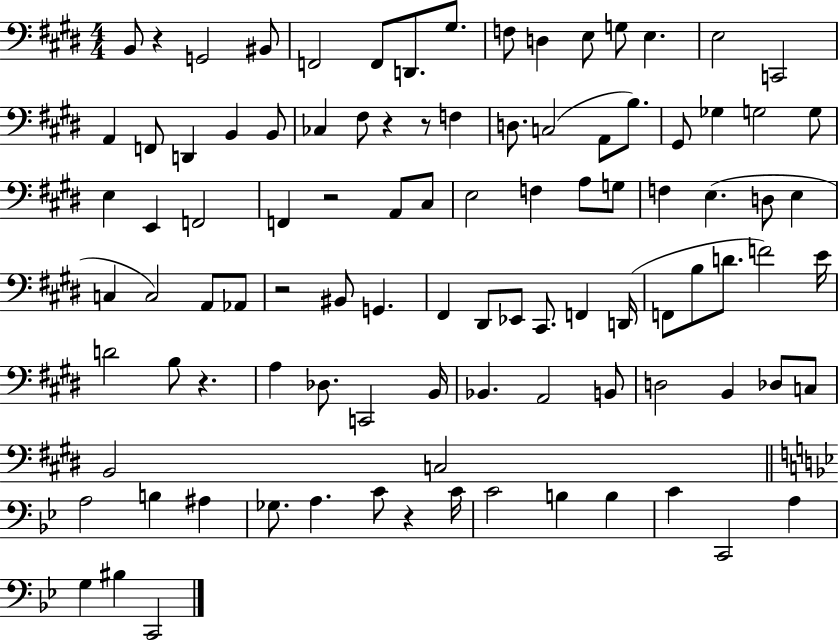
{
  \clef bass
  \numericTimeSignature
  \time 4/4
  \key e \major
  b,8 r4 g,2 bis,8 | f,2 f,8 d,8. gis8. | f8 d4 e8 g8 e4. | e2 c,2 | \break a,4 f,8 d,4 b,4 b,8 | ces4 fis8 r4 r8 f4 | d8. c2( a,8 b8.) | gis,8 ges4 g2 g8 | \break e4 e,4 f,2 | f,4 r2 a,8 cis8 | e2 f4 a8 g8 | f4 e4.( d8 e4 | \break c4 c2) a,8 aes,8 | r2 bis,8 g,4. | fis,4 dis,8 ees,8 cis,8. f,4 d,16( | f,8 b8 d'8. f'2) e'16 | \break d'2 b8 r4. | a4 des8. c,2 b,16 | bes,4. a,2 b,8 | d2 b,4 des8 c8 | \break b,2 c2 | \bar "||" \break \key g \minor a2 b4 ais4 | ges8. a4. c'8 r4 c'16 | c'2 b4 b4 | c'4 c,2 a4 | \break g4 bis4 c,2 | \bar "|."
}